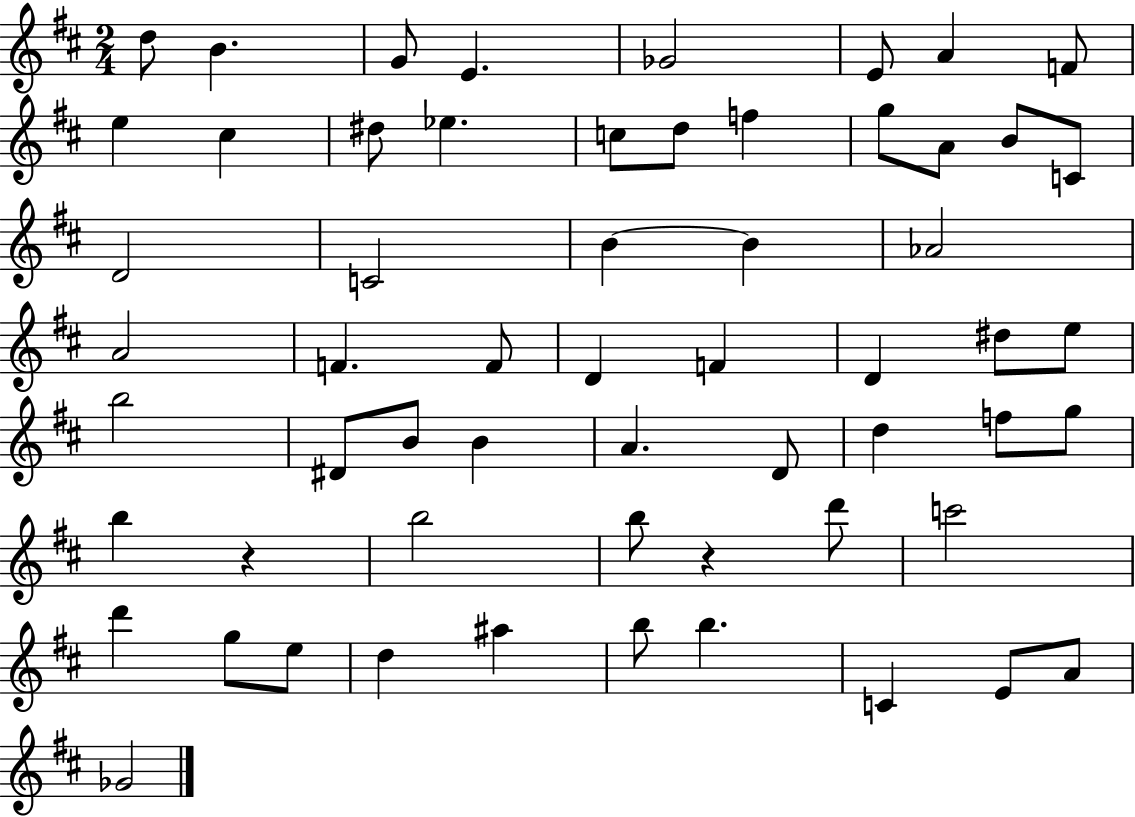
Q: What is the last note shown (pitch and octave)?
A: Gb4